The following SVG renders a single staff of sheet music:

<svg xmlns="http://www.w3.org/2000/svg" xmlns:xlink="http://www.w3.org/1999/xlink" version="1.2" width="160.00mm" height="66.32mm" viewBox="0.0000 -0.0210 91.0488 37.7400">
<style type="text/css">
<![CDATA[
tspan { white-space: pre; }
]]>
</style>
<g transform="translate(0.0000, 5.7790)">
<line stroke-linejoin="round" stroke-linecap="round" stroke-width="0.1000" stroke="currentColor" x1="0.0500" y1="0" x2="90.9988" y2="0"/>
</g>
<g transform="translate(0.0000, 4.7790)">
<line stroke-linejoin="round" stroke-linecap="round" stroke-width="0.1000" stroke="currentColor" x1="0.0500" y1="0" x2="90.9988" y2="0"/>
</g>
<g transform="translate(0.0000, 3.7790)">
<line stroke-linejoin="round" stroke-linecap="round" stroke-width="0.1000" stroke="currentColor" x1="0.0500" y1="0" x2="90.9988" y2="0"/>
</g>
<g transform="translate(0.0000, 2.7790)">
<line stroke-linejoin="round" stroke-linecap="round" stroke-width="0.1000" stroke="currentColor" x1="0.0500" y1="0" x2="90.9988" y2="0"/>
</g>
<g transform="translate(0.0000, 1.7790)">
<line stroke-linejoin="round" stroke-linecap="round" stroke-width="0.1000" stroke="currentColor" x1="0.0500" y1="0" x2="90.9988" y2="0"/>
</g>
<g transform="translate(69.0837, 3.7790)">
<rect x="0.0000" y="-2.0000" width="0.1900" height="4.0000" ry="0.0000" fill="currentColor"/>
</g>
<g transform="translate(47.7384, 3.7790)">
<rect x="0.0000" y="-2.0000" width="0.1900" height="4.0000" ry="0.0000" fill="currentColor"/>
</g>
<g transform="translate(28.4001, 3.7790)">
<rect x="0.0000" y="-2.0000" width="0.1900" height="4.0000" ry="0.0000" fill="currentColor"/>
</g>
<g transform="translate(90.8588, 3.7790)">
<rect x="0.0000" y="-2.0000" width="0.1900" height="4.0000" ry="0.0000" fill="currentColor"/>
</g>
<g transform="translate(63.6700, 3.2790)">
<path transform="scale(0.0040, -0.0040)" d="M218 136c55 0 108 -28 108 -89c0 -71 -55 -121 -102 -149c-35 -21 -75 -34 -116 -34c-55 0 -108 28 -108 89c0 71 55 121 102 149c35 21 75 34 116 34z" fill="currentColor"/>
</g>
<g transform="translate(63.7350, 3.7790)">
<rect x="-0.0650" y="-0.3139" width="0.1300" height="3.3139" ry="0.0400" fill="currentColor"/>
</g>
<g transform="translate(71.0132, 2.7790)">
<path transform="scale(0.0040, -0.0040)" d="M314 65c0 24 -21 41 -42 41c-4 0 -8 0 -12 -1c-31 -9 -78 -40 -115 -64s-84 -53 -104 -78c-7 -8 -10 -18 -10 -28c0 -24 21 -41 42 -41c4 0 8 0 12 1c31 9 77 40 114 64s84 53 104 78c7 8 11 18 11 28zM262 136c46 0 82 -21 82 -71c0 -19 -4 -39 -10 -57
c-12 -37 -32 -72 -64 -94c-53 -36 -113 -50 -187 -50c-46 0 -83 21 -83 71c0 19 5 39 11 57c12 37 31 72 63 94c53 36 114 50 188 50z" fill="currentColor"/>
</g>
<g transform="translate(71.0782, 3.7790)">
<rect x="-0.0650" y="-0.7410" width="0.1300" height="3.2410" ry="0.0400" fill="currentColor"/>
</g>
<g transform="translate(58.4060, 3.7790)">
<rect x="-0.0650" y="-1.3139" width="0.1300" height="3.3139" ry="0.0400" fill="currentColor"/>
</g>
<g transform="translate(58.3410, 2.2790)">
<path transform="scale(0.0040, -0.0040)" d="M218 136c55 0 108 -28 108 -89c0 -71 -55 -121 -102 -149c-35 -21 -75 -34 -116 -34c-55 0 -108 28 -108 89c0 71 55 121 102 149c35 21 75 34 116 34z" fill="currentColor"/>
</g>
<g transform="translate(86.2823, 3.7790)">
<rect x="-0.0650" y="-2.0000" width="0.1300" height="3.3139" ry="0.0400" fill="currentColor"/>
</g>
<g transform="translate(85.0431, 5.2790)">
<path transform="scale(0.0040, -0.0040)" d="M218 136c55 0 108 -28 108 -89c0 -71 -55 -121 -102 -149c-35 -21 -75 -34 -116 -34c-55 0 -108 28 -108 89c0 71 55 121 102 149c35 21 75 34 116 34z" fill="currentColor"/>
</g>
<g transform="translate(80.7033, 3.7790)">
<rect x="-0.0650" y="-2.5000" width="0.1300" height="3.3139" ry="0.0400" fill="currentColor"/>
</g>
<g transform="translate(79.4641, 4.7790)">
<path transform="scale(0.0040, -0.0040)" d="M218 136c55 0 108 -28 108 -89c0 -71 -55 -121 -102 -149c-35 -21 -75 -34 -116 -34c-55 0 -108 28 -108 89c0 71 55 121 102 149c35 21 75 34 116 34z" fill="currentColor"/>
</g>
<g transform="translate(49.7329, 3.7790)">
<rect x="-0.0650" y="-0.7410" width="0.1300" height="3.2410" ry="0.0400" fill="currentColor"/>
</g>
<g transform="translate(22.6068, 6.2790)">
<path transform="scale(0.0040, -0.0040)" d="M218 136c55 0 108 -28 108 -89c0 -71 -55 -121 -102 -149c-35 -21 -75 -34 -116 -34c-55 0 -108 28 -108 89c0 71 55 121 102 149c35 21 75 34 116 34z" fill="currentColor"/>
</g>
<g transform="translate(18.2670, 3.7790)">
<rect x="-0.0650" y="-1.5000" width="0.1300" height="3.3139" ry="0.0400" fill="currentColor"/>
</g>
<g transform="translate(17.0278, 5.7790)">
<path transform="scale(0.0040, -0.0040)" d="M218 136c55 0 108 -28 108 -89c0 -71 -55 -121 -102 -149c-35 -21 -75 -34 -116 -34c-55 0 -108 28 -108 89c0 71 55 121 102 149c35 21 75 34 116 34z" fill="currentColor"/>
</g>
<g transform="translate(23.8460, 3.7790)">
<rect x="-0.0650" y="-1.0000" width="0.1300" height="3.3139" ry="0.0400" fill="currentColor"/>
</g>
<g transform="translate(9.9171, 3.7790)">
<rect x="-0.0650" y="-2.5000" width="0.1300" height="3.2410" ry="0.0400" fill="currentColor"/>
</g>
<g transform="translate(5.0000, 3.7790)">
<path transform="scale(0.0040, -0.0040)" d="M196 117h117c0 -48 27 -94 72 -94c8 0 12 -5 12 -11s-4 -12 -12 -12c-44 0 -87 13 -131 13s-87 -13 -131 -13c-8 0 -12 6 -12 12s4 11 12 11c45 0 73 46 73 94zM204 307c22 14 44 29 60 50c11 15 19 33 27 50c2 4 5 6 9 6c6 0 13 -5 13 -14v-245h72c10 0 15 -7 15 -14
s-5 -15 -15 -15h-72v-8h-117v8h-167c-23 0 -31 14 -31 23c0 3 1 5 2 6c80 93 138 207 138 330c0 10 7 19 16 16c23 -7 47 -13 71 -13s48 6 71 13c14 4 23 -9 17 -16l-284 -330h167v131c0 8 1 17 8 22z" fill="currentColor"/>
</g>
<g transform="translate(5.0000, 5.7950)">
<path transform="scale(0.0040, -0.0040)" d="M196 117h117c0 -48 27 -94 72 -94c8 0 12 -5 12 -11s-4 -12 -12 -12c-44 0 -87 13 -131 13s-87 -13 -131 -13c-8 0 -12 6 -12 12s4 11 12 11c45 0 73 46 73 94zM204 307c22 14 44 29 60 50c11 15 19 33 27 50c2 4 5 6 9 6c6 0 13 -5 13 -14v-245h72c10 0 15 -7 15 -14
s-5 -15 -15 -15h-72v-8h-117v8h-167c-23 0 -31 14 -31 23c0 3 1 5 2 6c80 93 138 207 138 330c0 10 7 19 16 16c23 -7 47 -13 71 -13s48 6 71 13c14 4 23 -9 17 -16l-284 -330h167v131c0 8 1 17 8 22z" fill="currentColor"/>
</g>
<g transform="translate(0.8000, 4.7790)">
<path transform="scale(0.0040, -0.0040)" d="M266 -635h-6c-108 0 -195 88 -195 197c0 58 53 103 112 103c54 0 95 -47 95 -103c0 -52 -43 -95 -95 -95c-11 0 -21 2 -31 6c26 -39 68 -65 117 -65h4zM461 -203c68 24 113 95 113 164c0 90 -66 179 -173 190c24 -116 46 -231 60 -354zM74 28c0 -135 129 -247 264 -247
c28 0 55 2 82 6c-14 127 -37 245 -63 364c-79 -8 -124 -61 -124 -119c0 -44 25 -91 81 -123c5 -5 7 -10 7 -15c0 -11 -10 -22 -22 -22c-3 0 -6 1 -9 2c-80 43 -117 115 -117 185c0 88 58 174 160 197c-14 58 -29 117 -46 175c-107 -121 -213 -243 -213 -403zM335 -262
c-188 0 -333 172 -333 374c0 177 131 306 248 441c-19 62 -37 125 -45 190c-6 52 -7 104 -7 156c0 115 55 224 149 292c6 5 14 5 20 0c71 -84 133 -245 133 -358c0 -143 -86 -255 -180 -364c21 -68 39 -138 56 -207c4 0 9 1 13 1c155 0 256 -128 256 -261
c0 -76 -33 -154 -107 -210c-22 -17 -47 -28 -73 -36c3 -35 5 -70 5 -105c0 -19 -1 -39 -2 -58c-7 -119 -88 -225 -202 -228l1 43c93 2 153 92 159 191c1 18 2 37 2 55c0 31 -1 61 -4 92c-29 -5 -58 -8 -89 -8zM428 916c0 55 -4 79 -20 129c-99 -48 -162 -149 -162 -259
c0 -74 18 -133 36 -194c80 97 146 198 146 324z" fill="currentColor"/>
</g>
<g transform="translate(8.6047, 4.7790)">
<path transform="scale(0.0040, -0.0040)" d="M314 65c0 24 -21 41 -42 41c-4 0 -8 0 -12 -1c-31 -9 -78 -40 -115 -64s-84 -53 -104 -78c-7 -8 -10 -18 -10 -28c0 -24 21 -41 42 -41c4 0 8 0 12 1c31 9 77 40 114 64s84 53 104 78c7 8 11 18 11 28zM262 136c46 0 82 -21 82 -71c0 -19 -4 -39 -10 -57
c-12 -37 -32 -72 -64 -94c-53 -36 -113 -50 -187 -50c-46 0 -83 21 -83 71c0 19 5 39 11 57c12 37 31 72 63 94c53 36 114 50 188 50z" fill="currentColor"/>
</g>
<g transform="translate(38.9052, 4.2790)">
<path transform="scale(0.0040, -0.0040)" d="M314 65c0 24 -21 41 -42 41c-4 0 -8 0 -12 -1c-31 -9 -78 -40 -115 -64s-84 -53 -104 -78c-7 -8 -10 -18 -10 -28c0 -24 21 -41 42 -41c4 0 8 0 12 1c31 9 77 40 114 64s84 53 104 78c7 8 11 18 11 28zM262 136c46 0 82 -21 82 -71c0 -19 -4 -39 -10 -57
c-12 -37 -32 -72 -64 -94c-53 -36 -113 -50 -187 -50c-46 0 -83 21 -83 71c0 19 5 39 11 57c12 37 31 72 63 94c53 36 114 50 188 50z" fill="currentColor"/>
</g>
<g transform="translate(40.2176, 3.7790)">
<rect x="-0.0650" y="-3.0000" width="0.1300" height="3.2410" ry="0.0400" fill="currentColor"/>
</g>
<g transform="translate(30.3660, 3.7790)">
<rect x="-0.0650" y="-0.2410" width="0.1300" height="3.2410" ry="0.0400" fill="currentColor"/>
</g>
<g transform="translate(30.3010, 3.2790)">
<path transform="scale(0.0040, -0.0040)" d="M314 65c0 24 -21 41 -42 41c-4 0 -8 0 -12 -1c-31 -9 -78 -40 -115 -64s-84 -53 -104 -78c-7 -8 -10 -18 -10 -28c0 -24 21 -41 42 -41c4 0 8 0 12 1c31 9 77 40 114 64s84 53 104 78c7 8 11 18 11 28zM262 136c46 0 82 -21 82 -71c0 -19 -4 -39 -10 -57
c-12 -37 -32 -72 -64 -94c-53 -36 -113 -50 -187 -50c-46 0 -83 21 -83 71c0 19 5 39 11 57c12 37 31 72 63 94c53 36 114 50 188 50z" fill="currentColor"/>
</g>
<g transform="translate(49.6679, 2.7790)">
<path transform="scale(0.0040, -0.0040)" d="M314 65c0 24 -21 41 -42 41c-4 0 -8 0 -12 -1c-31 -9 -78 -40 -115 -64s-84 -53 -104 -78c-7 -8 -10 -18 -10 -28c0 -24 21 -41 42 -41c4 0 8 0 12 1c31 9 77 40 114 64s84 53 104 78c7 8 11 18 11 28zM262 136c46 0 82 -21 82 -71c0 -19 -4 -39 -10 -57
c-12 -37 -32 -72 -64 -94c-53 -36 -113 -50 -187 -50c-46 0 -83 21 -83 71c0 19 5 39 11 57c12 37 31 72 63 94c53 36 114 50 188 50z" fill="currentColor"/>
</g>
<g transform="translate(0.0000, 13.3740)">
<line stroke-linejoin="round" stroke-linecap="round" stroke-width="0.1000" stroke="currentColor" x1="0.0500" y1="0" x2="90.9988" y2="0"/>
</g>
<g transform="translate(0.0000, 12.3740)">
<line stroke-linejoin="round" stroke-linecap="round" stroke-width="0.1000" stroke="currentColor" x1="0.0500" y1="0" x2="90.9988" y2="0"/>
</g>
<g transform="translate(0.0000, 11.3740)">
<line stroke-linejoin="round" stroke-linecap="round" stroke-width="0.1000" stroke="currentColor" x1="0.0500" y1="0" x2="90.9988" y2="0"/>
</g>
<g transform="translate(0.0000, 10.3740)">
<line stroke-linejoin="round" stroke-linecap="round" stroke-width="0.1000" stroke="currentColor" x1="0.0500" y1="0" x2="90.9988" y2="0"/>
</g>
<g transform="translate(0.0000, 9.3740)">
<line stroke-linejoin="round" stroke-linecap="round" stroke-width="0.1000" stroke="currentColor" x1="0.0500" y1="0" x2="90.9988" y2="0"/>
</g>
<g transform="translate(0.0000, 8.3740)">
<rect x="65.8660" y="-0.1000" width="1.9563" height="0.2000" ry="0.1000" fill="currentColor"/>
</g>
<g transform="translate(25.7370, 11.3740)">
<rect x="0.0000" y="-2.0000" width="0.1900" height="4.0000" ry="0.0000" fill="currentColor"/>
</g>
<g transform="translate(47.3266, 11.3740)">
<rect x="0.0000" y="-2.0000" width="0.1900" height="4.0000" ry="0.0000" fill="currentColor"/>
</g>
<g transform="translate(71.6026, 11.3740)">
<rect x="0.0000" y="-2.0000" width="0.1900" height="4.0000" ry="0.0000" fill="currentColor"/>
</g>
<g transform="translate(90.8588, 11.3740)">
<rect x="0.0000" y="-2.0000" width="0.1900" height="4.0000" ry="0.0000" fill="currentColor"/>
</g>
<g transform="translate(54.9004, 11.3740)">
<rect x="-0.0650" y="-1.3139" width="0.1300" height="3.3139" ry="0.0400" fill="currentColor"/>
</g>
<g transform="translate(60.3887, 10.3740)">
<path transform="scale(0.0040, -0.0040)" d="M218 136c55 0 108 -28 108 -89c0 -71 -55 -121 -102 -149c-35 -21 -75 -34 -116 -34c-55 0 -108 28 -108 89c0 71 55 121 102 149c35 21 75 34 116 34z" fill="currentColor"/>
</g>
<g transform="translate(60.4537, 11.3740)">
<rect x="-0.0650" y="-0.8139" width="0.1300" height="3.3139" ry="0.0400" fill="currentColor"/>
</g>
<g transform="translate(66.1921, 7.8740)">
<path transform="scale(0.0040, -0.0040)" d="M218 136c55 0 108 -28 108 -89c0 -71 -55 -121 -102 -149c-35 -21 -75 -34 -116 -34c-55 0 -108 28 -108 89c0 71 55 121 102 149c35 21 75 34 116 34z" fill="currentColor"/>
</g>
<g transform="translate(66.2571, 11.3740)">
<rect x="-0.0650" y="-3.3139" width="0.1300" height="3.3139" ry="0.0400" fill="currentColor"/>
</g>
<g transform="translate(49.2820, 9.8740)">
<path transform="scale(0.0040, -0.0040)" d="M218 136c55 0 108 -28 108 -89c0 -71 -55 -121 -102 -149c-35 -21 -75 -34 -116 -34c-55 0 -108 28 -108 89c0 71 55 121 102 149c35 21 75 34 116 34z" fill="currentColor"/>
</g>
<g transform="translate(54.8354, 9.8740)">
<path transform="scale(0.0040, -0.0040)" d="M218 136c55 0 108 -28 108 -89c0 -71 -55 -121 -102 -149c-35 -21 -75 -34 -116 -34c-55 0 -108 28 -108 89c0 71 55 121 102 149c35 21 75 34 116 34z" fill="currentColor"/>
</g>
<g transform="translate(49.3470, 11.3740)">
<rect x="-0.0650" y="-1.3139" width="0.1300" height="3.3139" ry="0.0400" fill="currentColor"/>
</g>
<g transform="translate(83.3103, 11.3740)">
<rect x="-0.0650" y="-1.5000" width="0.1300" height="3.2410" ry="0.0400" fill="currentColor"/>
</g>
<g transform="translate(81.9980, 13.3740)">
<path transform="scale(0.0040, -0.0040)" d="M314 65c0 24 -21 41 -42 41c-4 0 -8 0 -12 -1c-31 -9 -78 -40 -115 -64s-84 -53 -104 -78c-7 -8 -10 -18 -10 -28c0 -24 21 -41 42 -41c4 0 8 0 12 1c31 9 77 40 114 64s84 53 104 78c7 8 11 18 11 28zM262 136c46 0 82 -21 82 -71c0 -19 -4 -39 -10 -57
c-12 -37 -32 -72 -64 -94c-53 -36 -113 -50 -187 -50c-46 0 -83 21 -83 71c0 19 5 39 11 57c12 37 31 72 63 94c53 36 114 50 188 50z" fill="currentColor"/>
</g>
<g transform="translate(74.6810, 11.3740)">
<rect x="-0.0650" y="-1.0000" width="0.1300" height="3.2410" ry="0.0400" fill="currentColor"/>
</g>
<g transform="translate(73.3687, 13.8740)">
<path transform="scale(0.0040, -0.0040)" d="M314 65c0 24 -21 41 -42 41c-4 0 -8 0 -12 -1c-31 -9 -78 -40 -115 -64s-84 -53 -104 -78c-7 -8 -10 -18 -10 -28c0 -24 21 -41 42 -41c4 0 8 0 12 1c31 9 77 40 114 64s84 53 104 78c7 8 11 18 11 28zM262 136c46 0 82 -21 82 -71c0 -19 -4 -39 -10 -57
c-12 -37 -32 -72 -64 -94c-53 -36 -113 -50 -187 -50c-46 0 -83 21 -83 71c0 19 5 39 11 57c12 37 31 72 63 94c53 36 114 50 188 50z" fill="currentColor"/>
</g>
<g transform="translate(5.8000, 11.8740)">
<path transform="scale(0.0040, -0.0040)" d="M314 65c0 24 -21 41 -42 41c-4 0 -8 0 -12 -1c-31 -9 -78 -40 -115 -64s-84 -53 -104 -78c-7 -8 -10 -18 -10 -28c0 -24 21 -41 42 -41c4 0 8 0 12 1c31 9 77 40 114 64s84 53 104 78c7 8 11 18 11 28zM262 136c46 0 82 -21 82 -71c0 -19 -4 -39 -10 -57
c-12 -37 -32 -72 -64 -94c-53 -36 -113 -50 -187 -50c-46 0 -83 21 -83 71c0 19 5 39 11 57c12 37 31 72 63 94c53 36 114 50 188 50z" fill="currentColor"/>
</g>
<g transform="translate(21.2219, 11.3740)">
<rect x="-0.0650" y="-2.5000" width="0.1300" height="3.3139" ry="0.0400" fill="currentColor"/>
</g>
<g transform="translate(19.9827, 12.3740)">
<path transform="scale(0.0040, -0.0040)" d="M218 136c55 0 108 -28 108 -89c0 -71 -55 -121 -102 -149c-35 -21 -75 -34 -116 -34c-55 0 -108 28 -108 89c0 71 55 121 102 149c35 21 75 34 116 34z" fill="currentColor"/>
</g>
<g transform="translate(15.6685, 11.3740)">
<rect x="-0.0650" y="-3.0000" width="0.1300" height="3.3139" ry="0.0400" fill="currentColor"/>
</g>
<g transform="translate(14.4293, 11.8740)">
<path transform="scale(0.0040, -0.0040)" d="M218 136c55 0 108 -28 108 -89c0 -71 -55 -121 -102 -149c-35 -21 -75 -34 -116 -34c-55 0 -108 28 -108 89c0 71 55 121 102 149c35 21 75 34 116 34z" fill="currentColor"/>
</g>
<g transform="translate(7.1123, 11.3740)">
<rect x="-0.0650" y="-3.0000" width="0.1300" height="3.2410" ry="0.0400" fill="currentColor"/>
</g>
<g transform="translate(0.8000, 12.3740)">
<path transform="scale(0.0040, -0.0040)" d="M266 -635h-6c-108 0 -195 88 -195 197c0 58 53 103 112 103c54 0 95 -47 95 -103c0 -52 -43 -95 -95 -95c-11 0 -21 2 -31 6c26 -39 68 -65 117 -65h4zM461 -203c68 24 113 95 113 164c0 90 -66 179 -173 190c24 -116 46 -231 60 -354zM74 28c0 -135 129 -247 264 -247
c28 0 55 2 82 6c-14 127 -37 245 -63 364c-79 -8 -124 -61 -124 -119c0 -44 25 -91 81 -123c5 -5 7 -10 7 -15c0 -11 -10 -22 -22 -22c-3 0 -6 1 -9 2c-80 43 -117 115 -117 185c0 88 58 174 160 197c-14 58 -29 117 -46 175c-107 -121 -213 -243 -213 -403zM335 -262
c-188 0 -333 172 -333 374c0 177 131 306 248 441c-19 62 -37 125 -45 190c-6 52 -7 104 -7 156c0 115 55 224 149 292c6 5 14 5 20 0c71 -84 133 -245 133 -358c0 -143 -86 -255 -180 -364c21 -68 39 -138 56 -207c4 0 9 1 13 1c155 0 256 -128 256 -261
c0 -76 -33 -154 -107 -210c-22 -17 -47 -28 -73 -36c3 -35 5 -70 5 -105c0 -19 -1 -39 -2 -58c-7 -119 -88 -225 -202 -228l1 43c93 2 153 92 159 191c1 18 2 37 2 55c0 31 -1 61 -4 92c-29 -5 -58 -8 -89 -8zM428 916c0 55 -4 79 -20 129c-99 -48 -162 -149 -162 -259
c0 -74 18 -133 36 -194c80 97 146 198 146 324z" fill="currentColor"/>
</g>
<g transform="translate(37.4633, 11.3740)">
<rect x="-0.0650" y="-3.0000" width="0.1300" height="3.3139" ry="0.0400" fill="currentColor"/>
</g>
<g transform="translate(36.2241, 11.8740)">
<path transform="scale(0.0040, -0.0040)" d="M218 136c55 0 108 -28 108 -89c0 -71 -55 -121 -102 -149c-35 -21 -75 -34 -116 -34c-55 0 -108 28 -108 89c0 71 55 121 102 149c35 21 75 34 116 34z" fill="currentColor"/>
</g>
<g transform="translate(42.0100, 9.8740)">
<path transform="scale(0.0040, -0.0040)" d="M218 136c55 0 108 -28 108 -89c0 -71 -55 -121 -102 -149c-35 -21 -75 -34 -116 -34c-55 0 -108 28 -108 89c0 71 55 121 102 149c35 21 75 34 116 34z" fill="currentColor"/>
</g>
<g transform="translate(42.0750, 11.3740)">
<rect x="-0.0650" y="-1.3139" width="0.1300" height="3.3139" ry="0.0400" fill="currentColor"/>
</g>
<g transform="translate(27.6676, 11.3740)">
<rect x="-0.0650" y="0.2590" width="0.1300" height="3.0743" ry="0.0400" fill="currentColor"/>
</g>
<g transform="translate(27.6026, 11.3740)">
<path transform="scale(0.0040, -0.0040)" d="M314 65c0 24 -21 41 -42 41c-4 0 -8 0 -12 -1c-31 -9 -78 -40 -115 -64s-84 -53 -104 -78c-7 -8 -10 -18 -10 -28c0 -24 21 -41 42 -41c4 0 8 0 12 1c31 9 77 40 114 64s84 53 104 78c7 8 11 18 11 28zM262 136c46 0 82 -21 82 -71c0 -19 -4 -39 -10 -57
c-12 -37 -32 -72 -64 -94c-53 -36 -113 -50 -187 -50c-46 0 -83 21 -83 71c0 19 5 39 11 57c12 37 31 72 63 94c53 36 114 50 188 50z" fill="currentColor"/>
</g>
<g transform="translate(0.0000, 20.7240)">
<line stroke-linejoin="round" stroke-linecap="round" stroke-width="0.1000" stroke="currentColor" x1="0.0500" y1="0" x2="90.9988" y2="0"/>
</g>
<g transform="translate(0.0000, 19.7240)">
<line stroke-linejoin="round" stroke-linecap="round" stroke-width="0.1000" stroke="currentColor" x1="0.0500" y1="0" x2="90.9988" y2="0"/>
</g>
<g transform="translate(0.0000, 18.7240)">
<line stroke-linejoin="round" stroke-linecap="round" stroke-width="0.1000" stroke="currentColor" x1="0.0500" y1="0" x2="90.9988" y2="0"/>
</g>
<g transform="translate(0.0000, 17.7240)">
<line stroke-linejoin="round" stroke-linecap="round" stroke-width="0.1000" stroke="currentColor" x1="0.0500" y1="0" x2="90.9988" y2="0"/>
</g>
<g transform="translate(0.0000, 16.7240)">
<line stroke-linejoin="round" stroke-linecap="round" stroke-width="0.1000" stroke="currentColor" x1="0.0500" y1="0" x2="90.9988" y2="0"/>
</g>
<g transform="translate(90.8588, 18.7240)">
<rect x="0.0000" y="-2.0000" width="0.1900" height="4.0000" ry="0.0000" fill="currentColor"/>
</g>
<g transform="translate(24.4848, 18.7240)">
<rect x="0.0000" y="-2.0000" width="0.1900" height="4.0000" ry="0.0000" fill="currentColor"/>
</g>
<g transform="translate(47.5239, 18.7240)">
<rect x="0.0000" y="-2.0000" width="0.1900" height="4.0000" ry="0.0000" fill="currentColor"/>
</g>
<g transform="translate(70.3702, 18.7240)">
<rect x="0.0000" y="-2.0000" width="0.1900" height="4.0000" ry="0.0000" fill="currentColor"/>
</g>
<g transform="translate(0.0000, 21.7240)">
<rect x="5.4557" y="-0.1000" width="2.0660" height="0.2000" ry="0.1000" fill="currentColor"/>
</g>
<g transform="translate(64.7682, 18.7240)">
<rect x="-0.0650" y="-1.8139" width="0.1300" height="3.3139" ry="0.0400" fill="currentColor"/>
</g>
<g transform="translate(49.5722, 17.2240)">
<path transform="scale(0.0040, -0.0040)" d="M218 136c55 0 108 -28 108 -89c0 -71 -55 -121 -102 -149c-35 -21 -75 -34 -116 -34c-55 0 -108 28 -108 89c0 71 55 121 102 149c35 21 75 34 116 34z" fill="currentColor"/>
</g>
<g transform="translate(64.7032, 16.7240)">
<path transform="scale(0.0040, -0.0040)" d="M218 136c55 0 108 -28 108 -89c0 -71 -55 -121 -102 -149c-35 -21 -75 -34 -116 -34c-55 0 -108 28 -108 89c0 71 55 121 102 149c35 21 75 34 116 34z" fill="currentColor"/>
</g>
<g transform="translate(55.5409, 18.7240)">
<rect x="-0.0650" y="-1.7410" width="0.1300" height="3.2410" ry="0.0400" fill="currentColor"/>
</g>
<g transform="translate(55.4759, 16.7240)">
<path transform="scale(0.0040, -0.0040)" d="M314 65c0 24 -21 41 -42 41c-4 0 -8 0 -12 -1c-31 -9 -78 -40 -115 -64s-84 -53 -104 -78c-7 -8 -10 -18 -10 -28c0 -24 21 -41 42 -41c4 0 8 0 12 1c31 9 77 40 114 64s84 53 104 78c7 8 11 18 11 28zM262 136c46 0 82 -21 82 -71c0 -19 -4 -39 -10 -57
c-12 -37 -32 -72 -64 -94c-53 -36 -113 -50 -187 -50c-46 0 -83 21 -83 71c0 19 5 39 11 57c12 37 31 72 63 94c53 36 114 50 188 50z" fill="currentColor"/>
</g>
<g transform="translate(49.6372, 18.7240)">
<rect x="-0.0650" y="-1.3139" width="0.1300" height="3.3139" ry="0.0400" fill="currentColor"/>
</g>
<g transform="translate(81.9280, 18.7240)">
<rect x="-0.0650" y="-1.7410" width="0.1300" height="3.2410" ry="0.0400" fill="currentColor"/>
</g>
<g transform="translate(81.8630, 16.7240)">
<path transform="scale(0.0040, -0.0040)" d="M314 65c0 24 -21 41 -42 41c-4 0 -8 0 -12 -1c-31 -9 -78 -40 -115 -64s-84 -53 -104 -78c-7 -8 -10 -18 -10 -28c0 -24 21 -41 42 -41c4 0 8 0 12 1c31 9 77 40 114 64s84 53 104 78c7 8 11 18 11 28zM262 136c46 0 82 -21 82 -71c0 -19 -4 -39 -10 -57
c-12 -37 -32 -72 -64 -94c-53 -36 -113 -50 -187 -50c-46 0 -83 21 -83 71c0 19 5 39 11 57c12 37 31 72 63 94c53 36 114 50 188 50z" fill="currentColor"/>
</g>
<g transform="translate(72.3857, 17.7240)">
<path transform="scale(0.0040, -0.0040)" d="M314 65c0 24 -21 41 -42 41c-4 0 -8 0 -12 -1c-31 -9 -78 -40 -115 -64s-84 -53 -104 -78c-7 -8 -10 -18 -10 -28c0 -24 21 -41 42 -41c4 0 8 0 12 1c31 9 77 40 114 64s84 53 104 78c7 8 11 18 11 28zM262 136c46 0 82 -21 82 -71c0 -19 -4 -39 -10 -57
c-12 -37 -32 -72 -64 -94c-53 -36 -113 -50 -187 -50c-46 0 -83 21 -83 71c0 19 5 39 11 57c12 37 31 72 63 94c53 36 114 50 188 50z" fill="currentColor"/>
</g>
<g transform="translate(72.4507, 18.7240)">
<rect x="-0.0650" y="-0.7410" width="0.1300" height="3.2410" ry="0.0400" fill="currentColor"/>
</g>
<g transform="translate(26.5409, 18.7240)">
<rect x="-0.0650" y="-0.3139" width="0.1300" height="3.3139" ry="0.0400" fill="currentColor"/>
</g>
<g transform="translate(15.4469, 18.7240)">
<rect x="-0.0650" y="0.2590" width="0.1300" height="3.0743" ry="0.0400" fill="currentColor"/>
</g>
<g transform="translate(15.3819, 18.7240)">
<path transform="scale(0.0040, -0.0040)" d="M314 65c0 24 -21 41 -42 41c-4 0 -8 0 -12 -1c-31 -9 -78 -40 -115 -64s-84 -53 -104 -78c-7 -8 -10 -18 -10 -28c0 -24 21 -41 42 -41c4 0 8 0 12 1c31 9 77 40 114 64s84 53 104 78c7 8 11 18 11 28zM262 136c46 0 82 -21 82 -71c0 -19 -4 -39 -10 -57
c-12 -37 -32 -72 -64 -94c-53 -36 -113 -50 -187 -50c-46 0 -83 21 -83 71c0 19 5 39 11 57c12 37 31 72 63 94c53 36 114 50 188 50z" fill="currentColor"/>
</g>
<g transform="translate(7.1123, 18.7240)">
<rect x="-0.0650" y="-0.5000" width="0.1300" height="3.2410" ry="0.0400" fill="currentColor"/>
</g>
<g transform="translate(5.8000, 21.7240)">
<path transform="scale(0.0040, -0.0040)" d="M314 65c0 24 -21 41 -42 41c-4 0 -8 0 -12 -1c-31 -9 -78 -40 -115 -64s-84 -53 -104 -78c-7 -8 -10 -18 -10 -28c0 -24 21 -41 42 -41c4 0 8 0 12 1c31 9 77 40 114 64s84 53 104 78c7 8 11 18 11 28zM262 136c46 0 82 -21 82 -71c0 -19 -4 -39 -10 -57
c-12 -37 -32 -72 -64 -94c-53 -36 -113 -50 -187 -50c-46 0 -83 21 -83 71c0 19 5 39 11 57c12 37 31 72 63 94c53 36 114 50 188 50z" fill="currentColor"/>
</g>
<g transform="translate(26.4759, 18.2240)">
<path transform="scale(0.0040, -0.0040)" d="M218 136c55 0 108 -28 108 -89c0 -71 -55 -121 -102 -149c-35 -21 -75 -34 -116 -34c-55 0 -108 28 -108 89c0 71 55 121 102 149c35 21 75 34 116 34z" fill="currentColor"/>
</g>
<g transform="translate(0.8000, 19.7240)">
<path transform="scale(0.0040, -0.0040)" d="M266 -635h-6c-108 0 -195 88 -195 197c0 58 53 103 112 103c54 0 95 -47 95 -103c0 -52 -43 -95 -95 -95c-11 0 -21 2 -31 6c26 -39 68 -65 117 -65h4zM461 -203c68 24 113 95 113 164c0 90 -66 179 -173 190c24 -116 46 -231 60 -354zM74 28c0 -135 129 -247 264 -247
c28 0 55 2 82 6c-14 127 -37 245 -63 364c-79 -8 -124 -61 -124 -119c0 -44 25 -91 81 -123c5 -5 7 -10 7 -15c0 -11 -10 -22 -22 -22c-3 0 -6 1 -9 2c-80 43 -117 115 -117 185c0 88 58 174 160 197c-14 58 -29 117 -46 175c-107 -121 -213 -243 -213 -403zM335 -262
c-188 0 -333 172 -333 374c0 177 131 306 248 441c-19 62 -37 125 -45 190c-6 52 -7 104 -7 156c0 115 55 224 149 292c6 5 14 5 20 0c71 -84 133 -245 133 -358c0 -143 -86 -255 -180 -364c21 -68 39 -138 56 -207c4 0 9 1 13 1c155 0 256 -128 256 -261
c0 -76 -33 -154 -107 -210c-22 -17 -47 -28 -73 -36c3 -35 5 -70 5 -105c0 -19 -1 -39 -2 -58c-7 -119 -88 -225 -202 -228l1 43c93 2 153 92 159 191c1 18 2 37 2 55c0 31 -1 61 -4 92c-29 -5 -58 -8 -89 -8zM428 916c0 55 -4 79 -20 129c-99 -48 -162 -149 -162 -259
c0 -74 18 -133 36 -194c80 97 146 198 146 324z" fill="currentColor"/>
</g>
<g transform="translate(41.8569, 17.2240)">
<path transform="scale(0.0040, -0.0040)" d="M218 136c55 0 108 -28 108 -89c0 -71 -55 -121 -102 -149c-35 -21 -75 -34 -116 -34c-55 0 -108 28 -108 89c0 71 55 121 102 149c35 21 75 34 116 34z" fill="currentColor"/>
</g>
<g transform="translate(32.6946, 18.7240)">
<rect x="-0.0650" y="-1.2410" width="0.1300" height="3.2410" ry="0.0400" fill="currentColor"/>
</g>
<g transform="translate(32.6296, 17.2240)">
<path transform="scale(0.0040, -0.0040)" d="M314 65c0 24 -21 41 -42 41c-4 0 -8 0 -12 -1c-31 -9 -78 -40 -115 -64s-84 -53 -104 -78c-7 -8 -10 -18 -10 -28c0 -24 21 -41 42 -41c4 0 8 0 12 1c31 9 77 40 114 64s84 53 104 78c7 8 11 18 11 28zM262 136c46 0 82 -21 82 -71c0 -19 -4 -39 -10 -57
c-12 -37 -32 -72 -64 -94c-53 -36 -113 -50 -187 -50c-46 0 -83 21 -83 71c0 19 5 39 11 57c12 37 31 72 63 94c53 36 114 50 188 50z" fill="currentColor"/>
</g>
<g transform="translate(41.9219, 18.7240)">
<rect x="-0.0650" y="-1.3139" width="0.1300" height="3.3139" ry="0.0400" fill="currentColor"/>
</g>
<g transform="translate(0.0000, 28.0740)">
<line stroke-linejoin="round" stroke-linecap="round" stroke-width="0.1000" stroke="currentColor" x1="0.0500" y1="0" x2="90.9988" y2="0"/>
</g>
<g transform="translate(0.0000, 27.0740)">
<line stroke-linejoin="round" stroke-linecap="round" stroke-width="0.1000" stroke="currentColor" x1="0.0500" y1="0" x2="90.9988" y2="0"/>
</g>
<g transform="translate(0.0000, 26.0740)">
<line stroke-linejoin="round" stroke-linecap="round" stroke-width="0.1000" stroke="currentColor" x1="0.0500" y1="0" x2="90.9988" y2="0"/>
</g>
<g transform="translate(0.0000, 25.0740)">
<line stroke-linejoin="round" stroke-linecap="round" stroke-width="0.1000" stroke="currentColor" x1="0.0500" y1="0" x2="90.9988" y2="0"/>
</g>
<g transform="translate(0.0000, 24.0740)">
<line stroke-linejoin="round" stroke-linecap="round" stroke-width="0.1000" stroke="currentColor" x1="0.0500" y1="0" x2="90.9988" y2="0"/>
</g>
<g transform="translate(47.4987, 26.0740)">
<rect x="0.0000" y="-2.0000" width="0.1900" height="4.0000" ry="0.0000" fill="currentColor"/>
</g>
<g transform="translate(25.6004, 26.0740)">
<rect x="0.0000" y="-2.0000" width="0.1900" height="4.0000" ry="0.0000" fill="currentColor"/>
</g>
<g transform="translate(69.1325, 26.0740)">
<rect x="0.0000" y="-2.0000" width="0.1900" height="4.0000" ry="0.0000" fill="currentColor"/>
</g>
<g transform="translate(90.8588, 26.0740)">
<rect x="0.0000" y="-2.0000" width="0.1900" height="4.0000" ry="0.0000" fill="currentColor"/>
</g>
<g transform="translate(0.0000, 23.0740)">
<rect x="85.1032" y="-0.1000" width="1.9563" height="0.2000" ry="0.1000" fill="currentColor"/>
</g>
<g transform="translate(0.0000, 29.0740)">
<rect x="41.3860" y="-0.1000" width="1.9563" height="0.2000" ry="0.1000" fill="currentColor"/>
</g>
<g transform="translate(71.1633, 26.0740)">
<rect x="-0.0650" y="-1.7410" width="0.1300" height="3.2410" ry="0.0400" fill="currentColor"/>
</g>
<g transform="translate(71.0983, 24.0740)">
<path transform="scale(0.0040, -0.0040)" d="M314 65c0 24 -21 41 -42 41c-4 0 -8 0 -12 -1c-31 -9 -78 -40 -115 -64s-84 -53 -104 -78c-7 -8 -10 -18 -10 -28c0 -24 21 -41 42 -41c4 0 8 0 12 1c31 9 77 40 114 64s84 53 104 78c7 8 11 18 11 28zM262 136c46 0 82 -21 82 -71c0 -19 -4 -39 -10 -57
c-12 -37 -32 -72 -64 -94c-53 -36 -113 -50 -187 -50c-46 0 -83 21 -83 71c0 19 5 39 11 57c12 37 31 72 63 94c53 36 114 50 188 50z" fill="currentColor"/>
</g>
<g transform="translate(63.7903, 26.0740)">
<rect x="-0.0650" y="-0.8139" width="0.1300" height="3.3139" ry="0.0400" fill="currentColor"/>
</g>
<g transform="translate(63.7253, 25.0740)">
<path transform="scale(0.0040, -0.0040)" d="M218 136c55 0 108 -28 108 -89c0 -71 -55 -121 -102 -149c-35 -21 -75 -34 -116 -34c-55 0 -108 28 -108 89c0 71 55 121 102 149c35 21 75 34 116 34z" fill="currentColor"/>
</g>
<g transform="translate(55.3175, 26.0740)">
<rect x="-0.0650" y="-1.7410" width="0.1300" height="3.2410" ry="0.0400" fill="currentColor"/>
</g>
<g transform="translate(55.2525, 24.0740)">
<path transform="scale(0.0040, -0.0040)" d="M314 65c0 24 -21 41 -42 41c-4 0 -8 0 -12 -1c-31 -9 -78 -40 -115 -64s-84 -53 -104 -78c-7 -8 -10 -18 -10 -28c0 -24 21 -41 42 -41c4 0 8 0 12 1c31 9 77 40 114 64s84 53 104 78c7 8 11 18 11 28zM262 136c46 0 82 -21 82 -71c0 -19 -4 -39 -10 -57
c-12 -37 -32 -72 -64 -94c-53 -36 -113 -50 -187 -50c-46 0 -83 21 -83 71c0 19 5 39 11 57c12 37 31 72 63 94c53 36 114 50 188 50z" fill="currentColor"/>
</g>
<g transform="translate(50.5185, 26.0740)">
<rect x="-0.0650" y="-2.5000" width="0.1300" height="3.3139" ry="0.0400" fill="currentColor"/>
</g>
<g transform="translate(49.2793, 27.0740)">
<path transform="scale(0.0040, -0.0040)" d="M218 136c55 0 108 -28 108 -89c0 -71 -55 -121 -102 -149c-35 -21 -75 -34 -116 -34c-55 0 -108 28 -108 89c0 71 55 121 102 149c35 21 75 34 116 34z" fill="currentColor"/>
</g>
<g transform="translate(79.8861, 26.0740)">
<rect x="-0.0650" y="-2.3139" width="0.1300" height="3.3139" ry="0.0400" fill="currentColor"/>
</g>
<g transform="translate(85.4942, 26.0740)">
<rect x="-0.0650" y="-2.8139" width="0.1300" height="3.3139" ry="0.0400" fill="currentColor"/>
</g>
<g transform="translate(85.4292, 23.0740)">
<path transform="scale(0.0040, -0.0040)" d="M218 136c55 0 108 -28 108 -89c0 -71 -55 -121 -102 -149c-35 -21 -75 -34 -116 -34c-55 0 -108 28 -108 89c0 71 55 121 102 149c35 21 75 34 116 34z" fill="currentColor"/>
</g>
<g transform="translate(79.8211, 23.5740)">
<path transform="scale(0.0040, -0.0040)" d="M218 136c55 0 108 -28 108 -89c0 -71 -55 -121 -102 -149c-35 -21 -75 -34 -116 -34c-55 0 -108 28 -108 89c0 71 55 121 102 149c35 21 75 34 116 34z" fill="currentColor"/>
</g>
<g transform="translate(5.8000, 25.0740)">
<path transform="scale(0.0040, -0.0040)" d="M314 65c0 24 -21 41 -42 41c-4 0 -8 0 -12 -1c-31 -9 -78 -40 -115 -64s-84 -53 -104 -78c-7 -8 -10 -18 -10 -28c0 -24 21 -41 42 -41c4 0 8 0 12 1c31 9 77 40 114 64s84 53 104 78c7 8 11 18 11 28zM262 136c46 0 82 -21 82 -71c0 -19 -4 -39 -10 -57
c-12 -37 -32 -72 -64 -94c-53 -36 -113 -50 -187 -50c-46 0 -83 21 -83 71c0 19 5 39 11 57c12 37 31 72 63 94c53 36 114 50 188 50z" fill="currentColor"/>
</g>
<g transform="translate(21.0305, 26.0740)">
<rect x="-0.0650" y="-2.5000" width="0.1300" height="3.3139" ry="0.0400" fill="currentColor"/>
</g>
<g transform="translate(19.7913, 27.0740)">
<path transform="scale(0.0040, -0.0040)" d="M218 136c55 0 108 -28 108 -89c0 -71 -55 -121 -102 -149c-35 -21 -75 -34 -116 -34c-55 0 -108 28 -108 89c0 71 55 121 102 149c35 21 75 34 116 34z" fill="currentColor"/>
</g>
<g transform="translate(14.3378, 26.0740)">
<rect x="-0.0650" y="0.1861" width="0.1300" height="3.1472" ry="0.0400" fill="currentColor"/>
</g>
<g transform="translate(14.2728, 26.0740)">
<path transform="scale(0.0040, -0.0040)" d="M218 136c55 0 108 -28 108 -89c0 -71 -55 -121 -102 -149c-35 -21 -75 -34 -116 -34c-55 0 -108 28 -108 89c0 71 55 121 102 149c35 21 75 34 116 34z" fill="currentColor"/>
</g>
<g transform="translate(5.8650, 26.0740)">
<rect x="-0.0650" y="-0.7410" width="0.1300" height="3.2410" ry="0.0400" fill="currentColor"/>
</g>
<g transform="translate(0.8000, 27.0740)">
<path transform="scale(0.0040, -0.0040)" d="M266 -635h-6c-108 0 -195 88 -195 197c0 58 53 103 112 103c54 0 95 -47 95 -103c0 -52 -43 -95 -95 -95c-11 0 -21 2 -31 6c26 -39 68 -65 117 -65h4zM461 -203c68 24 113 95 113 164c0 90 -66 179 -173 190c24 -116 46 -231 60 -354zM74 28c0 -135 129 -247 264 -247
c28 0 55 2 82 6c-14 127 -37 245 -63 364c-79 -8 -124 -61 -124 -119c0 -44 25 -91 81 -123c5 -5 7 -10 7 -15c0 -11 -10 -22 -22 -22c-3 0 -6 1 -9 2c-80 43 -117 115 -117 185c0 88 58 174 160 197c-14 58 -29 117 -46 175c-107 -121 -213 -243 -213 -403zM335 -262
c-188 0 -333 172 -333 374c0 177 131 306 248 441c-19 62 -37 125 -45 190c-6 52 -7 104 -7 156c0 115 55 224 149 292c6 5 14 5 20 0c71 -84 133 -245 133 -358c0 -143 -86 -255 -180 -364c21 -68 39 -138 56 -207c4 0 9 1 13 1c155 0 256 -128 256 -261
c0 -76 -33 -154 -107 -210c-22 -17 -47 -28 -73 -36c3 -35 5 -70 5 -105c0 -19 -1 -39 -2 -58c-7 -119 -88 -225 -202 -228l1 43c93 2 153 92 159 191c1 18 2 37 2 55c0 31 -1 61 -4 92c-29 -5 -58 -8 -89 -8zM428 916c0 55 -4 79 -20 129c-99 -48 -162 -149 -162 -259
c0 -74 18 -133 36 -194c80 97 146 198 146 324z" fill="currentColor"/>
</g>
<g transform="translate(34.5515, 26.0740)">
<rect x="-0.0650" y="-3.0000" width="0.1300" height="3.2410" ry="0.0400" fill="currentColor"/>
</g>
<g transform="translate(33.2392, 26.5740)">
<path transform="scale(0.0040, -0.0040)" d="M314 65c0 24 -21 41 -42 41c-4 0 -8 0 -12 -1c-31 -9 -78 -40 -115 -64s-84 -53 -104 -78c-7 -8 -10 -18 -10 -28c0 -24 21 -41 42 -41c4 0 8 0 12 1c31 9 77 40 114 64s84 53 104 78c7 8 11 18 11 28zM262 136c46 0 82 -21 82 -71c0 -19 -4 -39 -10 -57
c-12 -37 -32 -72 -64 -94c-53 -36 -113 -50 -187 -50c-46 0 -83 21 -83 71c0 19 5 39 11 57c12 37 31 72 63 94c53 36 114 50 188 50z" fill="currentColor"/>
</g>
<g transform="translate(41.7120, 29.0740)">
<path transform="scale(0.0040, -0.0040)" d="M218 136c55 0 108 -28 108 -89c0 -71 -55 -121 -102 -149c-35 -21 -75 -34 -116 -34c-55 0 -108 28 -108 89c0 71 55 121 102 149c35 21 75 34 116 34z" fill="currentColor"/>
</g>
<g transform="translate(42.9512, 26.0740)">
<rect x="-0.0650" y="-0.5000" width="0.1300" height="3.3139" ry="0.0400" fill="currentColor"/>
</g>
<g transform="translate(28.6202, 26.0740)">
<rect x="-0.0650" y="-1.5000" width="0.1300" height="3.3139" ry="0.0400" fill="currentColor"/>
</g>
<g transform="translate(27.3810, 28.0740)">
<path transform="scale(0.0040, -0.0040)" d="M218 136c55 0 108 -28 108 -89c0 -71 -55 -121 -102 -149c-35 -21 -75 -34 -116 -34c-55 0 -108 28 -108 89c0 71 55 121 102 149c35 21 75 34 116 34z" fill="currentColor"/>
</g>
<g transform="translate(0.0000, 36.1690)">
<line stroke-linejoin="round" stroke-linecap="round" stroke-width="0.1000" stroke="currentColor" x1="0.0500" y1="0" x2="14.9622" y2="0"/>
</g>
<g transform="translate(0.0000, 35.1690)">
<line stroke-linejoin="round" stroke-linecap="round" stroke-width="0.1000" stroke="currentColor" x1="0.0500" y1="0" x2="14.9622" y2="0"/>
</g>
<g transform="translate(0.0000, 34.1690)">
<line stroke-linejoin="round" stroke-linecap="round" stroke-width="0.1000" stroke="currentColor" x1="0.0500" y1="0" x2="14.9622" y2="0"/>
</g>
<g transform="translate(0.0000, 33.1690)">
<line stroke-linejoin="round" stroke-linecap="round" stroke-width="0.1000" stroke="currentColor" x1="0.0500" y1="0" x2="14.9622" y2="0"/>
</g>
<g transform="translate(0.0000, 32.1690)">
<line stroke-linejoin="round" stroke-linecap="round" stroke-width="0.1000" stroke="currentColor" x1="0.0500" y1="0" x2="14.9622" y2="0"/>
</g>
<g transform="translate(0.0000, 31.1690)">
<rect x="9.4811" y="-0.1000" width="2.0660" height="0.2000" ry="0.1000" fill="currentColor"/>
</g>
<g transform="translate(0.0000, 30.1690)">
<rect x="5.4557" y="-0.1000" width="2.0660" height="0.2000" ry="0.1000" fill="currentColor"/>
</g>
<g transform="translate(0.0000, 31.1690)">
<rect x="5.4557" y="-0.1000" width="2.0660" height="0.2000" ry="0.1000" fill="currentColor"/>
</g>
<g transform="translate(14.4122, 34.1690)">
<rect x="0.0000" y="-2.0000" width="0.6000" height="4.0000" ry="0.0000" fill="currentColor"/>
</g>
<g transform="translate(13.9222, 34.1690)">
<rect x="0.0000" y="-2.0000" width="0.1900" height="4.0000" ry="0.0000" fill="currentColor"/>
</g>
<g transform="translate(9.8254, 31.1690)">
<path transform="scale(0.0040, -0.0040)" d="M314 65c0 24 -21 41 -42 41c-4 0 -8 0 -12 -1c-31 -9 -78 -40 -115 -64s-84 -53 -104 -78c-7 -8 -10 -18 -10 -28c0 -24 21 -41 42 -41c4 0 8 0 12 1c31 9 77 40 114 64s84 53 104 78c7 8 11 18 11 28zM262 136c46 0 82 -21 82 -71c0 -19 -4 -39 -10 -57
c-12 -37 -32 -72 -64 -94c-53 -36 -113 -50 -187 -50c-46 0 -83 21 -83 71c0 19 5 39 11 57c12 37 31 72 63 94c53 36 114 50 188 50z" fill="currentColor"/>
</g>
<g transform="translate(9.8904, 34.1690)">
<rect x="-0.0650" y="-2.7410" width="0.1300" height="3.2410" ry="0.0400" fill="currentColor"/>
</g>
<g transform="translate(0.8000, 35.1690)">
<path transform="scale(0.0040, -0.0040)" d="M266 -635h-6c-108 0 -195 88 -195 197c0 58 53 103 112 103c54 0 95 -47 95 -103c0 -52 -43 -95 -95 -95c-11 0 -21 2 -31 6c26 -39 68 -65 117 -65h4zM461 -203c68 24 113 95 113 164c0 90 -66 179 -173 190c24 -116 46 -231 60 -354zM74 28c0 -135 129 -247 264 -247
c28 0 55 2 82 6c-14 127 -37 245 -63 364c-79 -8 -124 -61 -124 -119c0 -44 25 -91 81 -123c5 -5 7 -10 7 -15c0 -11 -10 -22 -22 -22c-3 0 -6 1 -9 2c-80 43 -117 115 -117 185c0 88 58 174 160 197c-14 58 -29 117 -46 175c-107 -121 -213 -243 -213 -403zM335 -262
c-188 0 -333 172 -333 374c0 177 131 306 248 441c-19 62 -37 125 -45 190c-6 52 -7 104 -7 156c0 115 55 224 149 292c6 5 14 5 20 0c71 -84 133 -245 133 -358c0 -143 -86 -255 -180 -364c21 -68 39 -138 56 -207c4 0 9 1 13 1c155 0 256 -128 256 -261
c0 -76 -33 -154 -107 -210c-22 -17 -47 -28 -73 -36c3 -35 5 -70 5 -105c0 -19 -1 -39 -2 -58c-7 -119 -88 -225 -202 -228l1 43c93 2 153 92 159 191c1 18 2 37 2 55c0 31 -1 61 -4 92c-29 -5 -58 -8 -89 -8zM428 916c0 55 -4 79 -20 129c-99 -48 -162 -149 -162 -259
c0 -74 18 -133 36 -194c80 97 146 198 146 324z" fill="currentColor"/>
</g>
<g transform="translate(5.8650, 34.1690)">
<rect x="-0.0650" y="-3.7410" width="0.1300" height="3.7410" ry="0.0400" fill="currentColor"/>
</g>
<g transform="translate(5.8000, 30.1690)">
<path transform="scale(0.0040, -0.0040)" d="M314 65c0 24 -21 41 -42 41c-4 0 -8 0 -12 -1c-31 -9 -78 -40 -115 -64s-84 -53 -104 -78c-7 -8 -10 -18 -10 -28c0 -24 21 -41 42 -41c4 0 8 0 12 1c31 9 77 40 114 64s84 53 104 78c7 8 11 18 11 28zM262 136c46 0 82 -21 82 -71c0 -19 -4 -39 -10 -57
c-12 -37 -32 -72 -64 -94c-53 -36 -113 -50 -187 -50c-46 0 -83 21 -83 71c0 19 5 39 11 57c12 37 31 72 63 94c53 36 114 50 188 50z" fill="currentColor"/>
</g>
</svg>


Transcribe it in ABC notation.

X:1
T:
M:4/4
L:1/8
K:C
G4 E2 D2 | c4 A4 | d4 e2 c2 | d4 G2 F2 |
A4 A2 G2 | B4 A2 e2 | e2 e2 d2 b2 | D4 E4 |
C4 B4 | c2 e4 e2 | e2 f4 f2 | d4 f4 |
d4 B2 G2 | E2 A4 C2 | G2 f4 d2 | f4 g2 a2 |
c'4 a4 |]